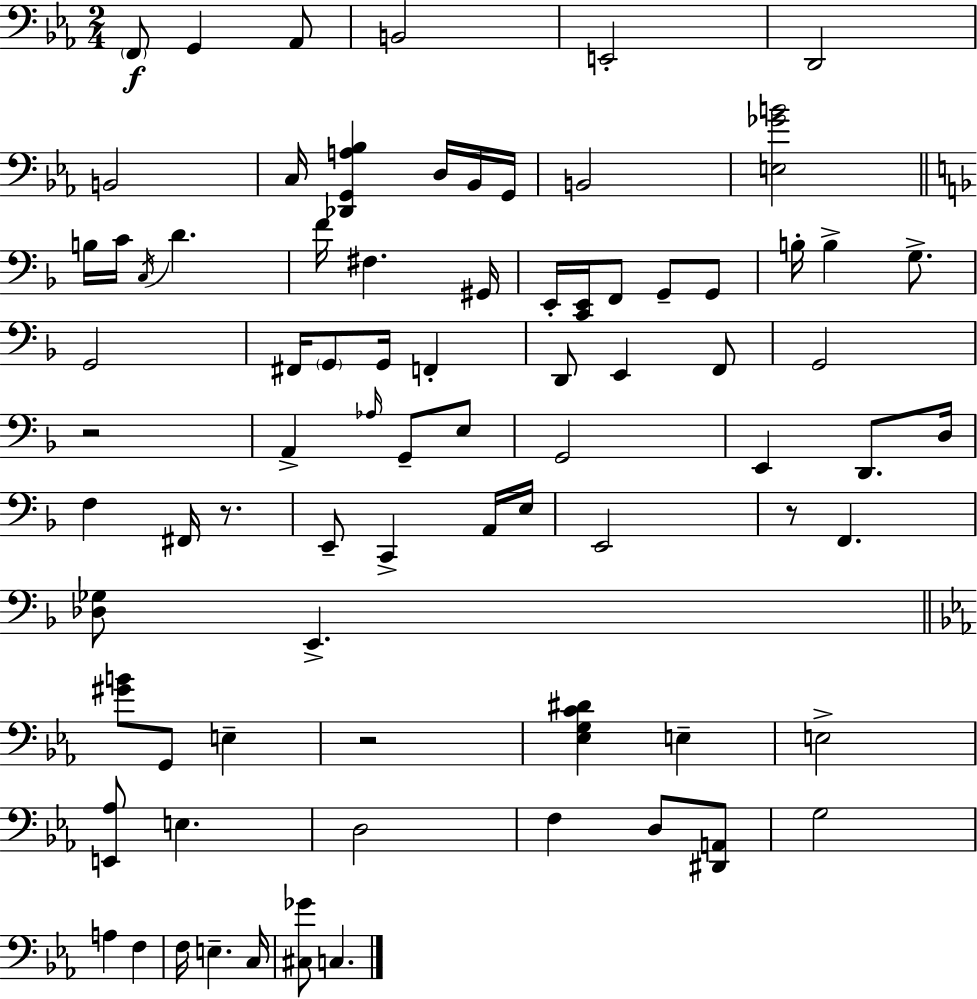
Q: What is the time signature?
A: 2/4